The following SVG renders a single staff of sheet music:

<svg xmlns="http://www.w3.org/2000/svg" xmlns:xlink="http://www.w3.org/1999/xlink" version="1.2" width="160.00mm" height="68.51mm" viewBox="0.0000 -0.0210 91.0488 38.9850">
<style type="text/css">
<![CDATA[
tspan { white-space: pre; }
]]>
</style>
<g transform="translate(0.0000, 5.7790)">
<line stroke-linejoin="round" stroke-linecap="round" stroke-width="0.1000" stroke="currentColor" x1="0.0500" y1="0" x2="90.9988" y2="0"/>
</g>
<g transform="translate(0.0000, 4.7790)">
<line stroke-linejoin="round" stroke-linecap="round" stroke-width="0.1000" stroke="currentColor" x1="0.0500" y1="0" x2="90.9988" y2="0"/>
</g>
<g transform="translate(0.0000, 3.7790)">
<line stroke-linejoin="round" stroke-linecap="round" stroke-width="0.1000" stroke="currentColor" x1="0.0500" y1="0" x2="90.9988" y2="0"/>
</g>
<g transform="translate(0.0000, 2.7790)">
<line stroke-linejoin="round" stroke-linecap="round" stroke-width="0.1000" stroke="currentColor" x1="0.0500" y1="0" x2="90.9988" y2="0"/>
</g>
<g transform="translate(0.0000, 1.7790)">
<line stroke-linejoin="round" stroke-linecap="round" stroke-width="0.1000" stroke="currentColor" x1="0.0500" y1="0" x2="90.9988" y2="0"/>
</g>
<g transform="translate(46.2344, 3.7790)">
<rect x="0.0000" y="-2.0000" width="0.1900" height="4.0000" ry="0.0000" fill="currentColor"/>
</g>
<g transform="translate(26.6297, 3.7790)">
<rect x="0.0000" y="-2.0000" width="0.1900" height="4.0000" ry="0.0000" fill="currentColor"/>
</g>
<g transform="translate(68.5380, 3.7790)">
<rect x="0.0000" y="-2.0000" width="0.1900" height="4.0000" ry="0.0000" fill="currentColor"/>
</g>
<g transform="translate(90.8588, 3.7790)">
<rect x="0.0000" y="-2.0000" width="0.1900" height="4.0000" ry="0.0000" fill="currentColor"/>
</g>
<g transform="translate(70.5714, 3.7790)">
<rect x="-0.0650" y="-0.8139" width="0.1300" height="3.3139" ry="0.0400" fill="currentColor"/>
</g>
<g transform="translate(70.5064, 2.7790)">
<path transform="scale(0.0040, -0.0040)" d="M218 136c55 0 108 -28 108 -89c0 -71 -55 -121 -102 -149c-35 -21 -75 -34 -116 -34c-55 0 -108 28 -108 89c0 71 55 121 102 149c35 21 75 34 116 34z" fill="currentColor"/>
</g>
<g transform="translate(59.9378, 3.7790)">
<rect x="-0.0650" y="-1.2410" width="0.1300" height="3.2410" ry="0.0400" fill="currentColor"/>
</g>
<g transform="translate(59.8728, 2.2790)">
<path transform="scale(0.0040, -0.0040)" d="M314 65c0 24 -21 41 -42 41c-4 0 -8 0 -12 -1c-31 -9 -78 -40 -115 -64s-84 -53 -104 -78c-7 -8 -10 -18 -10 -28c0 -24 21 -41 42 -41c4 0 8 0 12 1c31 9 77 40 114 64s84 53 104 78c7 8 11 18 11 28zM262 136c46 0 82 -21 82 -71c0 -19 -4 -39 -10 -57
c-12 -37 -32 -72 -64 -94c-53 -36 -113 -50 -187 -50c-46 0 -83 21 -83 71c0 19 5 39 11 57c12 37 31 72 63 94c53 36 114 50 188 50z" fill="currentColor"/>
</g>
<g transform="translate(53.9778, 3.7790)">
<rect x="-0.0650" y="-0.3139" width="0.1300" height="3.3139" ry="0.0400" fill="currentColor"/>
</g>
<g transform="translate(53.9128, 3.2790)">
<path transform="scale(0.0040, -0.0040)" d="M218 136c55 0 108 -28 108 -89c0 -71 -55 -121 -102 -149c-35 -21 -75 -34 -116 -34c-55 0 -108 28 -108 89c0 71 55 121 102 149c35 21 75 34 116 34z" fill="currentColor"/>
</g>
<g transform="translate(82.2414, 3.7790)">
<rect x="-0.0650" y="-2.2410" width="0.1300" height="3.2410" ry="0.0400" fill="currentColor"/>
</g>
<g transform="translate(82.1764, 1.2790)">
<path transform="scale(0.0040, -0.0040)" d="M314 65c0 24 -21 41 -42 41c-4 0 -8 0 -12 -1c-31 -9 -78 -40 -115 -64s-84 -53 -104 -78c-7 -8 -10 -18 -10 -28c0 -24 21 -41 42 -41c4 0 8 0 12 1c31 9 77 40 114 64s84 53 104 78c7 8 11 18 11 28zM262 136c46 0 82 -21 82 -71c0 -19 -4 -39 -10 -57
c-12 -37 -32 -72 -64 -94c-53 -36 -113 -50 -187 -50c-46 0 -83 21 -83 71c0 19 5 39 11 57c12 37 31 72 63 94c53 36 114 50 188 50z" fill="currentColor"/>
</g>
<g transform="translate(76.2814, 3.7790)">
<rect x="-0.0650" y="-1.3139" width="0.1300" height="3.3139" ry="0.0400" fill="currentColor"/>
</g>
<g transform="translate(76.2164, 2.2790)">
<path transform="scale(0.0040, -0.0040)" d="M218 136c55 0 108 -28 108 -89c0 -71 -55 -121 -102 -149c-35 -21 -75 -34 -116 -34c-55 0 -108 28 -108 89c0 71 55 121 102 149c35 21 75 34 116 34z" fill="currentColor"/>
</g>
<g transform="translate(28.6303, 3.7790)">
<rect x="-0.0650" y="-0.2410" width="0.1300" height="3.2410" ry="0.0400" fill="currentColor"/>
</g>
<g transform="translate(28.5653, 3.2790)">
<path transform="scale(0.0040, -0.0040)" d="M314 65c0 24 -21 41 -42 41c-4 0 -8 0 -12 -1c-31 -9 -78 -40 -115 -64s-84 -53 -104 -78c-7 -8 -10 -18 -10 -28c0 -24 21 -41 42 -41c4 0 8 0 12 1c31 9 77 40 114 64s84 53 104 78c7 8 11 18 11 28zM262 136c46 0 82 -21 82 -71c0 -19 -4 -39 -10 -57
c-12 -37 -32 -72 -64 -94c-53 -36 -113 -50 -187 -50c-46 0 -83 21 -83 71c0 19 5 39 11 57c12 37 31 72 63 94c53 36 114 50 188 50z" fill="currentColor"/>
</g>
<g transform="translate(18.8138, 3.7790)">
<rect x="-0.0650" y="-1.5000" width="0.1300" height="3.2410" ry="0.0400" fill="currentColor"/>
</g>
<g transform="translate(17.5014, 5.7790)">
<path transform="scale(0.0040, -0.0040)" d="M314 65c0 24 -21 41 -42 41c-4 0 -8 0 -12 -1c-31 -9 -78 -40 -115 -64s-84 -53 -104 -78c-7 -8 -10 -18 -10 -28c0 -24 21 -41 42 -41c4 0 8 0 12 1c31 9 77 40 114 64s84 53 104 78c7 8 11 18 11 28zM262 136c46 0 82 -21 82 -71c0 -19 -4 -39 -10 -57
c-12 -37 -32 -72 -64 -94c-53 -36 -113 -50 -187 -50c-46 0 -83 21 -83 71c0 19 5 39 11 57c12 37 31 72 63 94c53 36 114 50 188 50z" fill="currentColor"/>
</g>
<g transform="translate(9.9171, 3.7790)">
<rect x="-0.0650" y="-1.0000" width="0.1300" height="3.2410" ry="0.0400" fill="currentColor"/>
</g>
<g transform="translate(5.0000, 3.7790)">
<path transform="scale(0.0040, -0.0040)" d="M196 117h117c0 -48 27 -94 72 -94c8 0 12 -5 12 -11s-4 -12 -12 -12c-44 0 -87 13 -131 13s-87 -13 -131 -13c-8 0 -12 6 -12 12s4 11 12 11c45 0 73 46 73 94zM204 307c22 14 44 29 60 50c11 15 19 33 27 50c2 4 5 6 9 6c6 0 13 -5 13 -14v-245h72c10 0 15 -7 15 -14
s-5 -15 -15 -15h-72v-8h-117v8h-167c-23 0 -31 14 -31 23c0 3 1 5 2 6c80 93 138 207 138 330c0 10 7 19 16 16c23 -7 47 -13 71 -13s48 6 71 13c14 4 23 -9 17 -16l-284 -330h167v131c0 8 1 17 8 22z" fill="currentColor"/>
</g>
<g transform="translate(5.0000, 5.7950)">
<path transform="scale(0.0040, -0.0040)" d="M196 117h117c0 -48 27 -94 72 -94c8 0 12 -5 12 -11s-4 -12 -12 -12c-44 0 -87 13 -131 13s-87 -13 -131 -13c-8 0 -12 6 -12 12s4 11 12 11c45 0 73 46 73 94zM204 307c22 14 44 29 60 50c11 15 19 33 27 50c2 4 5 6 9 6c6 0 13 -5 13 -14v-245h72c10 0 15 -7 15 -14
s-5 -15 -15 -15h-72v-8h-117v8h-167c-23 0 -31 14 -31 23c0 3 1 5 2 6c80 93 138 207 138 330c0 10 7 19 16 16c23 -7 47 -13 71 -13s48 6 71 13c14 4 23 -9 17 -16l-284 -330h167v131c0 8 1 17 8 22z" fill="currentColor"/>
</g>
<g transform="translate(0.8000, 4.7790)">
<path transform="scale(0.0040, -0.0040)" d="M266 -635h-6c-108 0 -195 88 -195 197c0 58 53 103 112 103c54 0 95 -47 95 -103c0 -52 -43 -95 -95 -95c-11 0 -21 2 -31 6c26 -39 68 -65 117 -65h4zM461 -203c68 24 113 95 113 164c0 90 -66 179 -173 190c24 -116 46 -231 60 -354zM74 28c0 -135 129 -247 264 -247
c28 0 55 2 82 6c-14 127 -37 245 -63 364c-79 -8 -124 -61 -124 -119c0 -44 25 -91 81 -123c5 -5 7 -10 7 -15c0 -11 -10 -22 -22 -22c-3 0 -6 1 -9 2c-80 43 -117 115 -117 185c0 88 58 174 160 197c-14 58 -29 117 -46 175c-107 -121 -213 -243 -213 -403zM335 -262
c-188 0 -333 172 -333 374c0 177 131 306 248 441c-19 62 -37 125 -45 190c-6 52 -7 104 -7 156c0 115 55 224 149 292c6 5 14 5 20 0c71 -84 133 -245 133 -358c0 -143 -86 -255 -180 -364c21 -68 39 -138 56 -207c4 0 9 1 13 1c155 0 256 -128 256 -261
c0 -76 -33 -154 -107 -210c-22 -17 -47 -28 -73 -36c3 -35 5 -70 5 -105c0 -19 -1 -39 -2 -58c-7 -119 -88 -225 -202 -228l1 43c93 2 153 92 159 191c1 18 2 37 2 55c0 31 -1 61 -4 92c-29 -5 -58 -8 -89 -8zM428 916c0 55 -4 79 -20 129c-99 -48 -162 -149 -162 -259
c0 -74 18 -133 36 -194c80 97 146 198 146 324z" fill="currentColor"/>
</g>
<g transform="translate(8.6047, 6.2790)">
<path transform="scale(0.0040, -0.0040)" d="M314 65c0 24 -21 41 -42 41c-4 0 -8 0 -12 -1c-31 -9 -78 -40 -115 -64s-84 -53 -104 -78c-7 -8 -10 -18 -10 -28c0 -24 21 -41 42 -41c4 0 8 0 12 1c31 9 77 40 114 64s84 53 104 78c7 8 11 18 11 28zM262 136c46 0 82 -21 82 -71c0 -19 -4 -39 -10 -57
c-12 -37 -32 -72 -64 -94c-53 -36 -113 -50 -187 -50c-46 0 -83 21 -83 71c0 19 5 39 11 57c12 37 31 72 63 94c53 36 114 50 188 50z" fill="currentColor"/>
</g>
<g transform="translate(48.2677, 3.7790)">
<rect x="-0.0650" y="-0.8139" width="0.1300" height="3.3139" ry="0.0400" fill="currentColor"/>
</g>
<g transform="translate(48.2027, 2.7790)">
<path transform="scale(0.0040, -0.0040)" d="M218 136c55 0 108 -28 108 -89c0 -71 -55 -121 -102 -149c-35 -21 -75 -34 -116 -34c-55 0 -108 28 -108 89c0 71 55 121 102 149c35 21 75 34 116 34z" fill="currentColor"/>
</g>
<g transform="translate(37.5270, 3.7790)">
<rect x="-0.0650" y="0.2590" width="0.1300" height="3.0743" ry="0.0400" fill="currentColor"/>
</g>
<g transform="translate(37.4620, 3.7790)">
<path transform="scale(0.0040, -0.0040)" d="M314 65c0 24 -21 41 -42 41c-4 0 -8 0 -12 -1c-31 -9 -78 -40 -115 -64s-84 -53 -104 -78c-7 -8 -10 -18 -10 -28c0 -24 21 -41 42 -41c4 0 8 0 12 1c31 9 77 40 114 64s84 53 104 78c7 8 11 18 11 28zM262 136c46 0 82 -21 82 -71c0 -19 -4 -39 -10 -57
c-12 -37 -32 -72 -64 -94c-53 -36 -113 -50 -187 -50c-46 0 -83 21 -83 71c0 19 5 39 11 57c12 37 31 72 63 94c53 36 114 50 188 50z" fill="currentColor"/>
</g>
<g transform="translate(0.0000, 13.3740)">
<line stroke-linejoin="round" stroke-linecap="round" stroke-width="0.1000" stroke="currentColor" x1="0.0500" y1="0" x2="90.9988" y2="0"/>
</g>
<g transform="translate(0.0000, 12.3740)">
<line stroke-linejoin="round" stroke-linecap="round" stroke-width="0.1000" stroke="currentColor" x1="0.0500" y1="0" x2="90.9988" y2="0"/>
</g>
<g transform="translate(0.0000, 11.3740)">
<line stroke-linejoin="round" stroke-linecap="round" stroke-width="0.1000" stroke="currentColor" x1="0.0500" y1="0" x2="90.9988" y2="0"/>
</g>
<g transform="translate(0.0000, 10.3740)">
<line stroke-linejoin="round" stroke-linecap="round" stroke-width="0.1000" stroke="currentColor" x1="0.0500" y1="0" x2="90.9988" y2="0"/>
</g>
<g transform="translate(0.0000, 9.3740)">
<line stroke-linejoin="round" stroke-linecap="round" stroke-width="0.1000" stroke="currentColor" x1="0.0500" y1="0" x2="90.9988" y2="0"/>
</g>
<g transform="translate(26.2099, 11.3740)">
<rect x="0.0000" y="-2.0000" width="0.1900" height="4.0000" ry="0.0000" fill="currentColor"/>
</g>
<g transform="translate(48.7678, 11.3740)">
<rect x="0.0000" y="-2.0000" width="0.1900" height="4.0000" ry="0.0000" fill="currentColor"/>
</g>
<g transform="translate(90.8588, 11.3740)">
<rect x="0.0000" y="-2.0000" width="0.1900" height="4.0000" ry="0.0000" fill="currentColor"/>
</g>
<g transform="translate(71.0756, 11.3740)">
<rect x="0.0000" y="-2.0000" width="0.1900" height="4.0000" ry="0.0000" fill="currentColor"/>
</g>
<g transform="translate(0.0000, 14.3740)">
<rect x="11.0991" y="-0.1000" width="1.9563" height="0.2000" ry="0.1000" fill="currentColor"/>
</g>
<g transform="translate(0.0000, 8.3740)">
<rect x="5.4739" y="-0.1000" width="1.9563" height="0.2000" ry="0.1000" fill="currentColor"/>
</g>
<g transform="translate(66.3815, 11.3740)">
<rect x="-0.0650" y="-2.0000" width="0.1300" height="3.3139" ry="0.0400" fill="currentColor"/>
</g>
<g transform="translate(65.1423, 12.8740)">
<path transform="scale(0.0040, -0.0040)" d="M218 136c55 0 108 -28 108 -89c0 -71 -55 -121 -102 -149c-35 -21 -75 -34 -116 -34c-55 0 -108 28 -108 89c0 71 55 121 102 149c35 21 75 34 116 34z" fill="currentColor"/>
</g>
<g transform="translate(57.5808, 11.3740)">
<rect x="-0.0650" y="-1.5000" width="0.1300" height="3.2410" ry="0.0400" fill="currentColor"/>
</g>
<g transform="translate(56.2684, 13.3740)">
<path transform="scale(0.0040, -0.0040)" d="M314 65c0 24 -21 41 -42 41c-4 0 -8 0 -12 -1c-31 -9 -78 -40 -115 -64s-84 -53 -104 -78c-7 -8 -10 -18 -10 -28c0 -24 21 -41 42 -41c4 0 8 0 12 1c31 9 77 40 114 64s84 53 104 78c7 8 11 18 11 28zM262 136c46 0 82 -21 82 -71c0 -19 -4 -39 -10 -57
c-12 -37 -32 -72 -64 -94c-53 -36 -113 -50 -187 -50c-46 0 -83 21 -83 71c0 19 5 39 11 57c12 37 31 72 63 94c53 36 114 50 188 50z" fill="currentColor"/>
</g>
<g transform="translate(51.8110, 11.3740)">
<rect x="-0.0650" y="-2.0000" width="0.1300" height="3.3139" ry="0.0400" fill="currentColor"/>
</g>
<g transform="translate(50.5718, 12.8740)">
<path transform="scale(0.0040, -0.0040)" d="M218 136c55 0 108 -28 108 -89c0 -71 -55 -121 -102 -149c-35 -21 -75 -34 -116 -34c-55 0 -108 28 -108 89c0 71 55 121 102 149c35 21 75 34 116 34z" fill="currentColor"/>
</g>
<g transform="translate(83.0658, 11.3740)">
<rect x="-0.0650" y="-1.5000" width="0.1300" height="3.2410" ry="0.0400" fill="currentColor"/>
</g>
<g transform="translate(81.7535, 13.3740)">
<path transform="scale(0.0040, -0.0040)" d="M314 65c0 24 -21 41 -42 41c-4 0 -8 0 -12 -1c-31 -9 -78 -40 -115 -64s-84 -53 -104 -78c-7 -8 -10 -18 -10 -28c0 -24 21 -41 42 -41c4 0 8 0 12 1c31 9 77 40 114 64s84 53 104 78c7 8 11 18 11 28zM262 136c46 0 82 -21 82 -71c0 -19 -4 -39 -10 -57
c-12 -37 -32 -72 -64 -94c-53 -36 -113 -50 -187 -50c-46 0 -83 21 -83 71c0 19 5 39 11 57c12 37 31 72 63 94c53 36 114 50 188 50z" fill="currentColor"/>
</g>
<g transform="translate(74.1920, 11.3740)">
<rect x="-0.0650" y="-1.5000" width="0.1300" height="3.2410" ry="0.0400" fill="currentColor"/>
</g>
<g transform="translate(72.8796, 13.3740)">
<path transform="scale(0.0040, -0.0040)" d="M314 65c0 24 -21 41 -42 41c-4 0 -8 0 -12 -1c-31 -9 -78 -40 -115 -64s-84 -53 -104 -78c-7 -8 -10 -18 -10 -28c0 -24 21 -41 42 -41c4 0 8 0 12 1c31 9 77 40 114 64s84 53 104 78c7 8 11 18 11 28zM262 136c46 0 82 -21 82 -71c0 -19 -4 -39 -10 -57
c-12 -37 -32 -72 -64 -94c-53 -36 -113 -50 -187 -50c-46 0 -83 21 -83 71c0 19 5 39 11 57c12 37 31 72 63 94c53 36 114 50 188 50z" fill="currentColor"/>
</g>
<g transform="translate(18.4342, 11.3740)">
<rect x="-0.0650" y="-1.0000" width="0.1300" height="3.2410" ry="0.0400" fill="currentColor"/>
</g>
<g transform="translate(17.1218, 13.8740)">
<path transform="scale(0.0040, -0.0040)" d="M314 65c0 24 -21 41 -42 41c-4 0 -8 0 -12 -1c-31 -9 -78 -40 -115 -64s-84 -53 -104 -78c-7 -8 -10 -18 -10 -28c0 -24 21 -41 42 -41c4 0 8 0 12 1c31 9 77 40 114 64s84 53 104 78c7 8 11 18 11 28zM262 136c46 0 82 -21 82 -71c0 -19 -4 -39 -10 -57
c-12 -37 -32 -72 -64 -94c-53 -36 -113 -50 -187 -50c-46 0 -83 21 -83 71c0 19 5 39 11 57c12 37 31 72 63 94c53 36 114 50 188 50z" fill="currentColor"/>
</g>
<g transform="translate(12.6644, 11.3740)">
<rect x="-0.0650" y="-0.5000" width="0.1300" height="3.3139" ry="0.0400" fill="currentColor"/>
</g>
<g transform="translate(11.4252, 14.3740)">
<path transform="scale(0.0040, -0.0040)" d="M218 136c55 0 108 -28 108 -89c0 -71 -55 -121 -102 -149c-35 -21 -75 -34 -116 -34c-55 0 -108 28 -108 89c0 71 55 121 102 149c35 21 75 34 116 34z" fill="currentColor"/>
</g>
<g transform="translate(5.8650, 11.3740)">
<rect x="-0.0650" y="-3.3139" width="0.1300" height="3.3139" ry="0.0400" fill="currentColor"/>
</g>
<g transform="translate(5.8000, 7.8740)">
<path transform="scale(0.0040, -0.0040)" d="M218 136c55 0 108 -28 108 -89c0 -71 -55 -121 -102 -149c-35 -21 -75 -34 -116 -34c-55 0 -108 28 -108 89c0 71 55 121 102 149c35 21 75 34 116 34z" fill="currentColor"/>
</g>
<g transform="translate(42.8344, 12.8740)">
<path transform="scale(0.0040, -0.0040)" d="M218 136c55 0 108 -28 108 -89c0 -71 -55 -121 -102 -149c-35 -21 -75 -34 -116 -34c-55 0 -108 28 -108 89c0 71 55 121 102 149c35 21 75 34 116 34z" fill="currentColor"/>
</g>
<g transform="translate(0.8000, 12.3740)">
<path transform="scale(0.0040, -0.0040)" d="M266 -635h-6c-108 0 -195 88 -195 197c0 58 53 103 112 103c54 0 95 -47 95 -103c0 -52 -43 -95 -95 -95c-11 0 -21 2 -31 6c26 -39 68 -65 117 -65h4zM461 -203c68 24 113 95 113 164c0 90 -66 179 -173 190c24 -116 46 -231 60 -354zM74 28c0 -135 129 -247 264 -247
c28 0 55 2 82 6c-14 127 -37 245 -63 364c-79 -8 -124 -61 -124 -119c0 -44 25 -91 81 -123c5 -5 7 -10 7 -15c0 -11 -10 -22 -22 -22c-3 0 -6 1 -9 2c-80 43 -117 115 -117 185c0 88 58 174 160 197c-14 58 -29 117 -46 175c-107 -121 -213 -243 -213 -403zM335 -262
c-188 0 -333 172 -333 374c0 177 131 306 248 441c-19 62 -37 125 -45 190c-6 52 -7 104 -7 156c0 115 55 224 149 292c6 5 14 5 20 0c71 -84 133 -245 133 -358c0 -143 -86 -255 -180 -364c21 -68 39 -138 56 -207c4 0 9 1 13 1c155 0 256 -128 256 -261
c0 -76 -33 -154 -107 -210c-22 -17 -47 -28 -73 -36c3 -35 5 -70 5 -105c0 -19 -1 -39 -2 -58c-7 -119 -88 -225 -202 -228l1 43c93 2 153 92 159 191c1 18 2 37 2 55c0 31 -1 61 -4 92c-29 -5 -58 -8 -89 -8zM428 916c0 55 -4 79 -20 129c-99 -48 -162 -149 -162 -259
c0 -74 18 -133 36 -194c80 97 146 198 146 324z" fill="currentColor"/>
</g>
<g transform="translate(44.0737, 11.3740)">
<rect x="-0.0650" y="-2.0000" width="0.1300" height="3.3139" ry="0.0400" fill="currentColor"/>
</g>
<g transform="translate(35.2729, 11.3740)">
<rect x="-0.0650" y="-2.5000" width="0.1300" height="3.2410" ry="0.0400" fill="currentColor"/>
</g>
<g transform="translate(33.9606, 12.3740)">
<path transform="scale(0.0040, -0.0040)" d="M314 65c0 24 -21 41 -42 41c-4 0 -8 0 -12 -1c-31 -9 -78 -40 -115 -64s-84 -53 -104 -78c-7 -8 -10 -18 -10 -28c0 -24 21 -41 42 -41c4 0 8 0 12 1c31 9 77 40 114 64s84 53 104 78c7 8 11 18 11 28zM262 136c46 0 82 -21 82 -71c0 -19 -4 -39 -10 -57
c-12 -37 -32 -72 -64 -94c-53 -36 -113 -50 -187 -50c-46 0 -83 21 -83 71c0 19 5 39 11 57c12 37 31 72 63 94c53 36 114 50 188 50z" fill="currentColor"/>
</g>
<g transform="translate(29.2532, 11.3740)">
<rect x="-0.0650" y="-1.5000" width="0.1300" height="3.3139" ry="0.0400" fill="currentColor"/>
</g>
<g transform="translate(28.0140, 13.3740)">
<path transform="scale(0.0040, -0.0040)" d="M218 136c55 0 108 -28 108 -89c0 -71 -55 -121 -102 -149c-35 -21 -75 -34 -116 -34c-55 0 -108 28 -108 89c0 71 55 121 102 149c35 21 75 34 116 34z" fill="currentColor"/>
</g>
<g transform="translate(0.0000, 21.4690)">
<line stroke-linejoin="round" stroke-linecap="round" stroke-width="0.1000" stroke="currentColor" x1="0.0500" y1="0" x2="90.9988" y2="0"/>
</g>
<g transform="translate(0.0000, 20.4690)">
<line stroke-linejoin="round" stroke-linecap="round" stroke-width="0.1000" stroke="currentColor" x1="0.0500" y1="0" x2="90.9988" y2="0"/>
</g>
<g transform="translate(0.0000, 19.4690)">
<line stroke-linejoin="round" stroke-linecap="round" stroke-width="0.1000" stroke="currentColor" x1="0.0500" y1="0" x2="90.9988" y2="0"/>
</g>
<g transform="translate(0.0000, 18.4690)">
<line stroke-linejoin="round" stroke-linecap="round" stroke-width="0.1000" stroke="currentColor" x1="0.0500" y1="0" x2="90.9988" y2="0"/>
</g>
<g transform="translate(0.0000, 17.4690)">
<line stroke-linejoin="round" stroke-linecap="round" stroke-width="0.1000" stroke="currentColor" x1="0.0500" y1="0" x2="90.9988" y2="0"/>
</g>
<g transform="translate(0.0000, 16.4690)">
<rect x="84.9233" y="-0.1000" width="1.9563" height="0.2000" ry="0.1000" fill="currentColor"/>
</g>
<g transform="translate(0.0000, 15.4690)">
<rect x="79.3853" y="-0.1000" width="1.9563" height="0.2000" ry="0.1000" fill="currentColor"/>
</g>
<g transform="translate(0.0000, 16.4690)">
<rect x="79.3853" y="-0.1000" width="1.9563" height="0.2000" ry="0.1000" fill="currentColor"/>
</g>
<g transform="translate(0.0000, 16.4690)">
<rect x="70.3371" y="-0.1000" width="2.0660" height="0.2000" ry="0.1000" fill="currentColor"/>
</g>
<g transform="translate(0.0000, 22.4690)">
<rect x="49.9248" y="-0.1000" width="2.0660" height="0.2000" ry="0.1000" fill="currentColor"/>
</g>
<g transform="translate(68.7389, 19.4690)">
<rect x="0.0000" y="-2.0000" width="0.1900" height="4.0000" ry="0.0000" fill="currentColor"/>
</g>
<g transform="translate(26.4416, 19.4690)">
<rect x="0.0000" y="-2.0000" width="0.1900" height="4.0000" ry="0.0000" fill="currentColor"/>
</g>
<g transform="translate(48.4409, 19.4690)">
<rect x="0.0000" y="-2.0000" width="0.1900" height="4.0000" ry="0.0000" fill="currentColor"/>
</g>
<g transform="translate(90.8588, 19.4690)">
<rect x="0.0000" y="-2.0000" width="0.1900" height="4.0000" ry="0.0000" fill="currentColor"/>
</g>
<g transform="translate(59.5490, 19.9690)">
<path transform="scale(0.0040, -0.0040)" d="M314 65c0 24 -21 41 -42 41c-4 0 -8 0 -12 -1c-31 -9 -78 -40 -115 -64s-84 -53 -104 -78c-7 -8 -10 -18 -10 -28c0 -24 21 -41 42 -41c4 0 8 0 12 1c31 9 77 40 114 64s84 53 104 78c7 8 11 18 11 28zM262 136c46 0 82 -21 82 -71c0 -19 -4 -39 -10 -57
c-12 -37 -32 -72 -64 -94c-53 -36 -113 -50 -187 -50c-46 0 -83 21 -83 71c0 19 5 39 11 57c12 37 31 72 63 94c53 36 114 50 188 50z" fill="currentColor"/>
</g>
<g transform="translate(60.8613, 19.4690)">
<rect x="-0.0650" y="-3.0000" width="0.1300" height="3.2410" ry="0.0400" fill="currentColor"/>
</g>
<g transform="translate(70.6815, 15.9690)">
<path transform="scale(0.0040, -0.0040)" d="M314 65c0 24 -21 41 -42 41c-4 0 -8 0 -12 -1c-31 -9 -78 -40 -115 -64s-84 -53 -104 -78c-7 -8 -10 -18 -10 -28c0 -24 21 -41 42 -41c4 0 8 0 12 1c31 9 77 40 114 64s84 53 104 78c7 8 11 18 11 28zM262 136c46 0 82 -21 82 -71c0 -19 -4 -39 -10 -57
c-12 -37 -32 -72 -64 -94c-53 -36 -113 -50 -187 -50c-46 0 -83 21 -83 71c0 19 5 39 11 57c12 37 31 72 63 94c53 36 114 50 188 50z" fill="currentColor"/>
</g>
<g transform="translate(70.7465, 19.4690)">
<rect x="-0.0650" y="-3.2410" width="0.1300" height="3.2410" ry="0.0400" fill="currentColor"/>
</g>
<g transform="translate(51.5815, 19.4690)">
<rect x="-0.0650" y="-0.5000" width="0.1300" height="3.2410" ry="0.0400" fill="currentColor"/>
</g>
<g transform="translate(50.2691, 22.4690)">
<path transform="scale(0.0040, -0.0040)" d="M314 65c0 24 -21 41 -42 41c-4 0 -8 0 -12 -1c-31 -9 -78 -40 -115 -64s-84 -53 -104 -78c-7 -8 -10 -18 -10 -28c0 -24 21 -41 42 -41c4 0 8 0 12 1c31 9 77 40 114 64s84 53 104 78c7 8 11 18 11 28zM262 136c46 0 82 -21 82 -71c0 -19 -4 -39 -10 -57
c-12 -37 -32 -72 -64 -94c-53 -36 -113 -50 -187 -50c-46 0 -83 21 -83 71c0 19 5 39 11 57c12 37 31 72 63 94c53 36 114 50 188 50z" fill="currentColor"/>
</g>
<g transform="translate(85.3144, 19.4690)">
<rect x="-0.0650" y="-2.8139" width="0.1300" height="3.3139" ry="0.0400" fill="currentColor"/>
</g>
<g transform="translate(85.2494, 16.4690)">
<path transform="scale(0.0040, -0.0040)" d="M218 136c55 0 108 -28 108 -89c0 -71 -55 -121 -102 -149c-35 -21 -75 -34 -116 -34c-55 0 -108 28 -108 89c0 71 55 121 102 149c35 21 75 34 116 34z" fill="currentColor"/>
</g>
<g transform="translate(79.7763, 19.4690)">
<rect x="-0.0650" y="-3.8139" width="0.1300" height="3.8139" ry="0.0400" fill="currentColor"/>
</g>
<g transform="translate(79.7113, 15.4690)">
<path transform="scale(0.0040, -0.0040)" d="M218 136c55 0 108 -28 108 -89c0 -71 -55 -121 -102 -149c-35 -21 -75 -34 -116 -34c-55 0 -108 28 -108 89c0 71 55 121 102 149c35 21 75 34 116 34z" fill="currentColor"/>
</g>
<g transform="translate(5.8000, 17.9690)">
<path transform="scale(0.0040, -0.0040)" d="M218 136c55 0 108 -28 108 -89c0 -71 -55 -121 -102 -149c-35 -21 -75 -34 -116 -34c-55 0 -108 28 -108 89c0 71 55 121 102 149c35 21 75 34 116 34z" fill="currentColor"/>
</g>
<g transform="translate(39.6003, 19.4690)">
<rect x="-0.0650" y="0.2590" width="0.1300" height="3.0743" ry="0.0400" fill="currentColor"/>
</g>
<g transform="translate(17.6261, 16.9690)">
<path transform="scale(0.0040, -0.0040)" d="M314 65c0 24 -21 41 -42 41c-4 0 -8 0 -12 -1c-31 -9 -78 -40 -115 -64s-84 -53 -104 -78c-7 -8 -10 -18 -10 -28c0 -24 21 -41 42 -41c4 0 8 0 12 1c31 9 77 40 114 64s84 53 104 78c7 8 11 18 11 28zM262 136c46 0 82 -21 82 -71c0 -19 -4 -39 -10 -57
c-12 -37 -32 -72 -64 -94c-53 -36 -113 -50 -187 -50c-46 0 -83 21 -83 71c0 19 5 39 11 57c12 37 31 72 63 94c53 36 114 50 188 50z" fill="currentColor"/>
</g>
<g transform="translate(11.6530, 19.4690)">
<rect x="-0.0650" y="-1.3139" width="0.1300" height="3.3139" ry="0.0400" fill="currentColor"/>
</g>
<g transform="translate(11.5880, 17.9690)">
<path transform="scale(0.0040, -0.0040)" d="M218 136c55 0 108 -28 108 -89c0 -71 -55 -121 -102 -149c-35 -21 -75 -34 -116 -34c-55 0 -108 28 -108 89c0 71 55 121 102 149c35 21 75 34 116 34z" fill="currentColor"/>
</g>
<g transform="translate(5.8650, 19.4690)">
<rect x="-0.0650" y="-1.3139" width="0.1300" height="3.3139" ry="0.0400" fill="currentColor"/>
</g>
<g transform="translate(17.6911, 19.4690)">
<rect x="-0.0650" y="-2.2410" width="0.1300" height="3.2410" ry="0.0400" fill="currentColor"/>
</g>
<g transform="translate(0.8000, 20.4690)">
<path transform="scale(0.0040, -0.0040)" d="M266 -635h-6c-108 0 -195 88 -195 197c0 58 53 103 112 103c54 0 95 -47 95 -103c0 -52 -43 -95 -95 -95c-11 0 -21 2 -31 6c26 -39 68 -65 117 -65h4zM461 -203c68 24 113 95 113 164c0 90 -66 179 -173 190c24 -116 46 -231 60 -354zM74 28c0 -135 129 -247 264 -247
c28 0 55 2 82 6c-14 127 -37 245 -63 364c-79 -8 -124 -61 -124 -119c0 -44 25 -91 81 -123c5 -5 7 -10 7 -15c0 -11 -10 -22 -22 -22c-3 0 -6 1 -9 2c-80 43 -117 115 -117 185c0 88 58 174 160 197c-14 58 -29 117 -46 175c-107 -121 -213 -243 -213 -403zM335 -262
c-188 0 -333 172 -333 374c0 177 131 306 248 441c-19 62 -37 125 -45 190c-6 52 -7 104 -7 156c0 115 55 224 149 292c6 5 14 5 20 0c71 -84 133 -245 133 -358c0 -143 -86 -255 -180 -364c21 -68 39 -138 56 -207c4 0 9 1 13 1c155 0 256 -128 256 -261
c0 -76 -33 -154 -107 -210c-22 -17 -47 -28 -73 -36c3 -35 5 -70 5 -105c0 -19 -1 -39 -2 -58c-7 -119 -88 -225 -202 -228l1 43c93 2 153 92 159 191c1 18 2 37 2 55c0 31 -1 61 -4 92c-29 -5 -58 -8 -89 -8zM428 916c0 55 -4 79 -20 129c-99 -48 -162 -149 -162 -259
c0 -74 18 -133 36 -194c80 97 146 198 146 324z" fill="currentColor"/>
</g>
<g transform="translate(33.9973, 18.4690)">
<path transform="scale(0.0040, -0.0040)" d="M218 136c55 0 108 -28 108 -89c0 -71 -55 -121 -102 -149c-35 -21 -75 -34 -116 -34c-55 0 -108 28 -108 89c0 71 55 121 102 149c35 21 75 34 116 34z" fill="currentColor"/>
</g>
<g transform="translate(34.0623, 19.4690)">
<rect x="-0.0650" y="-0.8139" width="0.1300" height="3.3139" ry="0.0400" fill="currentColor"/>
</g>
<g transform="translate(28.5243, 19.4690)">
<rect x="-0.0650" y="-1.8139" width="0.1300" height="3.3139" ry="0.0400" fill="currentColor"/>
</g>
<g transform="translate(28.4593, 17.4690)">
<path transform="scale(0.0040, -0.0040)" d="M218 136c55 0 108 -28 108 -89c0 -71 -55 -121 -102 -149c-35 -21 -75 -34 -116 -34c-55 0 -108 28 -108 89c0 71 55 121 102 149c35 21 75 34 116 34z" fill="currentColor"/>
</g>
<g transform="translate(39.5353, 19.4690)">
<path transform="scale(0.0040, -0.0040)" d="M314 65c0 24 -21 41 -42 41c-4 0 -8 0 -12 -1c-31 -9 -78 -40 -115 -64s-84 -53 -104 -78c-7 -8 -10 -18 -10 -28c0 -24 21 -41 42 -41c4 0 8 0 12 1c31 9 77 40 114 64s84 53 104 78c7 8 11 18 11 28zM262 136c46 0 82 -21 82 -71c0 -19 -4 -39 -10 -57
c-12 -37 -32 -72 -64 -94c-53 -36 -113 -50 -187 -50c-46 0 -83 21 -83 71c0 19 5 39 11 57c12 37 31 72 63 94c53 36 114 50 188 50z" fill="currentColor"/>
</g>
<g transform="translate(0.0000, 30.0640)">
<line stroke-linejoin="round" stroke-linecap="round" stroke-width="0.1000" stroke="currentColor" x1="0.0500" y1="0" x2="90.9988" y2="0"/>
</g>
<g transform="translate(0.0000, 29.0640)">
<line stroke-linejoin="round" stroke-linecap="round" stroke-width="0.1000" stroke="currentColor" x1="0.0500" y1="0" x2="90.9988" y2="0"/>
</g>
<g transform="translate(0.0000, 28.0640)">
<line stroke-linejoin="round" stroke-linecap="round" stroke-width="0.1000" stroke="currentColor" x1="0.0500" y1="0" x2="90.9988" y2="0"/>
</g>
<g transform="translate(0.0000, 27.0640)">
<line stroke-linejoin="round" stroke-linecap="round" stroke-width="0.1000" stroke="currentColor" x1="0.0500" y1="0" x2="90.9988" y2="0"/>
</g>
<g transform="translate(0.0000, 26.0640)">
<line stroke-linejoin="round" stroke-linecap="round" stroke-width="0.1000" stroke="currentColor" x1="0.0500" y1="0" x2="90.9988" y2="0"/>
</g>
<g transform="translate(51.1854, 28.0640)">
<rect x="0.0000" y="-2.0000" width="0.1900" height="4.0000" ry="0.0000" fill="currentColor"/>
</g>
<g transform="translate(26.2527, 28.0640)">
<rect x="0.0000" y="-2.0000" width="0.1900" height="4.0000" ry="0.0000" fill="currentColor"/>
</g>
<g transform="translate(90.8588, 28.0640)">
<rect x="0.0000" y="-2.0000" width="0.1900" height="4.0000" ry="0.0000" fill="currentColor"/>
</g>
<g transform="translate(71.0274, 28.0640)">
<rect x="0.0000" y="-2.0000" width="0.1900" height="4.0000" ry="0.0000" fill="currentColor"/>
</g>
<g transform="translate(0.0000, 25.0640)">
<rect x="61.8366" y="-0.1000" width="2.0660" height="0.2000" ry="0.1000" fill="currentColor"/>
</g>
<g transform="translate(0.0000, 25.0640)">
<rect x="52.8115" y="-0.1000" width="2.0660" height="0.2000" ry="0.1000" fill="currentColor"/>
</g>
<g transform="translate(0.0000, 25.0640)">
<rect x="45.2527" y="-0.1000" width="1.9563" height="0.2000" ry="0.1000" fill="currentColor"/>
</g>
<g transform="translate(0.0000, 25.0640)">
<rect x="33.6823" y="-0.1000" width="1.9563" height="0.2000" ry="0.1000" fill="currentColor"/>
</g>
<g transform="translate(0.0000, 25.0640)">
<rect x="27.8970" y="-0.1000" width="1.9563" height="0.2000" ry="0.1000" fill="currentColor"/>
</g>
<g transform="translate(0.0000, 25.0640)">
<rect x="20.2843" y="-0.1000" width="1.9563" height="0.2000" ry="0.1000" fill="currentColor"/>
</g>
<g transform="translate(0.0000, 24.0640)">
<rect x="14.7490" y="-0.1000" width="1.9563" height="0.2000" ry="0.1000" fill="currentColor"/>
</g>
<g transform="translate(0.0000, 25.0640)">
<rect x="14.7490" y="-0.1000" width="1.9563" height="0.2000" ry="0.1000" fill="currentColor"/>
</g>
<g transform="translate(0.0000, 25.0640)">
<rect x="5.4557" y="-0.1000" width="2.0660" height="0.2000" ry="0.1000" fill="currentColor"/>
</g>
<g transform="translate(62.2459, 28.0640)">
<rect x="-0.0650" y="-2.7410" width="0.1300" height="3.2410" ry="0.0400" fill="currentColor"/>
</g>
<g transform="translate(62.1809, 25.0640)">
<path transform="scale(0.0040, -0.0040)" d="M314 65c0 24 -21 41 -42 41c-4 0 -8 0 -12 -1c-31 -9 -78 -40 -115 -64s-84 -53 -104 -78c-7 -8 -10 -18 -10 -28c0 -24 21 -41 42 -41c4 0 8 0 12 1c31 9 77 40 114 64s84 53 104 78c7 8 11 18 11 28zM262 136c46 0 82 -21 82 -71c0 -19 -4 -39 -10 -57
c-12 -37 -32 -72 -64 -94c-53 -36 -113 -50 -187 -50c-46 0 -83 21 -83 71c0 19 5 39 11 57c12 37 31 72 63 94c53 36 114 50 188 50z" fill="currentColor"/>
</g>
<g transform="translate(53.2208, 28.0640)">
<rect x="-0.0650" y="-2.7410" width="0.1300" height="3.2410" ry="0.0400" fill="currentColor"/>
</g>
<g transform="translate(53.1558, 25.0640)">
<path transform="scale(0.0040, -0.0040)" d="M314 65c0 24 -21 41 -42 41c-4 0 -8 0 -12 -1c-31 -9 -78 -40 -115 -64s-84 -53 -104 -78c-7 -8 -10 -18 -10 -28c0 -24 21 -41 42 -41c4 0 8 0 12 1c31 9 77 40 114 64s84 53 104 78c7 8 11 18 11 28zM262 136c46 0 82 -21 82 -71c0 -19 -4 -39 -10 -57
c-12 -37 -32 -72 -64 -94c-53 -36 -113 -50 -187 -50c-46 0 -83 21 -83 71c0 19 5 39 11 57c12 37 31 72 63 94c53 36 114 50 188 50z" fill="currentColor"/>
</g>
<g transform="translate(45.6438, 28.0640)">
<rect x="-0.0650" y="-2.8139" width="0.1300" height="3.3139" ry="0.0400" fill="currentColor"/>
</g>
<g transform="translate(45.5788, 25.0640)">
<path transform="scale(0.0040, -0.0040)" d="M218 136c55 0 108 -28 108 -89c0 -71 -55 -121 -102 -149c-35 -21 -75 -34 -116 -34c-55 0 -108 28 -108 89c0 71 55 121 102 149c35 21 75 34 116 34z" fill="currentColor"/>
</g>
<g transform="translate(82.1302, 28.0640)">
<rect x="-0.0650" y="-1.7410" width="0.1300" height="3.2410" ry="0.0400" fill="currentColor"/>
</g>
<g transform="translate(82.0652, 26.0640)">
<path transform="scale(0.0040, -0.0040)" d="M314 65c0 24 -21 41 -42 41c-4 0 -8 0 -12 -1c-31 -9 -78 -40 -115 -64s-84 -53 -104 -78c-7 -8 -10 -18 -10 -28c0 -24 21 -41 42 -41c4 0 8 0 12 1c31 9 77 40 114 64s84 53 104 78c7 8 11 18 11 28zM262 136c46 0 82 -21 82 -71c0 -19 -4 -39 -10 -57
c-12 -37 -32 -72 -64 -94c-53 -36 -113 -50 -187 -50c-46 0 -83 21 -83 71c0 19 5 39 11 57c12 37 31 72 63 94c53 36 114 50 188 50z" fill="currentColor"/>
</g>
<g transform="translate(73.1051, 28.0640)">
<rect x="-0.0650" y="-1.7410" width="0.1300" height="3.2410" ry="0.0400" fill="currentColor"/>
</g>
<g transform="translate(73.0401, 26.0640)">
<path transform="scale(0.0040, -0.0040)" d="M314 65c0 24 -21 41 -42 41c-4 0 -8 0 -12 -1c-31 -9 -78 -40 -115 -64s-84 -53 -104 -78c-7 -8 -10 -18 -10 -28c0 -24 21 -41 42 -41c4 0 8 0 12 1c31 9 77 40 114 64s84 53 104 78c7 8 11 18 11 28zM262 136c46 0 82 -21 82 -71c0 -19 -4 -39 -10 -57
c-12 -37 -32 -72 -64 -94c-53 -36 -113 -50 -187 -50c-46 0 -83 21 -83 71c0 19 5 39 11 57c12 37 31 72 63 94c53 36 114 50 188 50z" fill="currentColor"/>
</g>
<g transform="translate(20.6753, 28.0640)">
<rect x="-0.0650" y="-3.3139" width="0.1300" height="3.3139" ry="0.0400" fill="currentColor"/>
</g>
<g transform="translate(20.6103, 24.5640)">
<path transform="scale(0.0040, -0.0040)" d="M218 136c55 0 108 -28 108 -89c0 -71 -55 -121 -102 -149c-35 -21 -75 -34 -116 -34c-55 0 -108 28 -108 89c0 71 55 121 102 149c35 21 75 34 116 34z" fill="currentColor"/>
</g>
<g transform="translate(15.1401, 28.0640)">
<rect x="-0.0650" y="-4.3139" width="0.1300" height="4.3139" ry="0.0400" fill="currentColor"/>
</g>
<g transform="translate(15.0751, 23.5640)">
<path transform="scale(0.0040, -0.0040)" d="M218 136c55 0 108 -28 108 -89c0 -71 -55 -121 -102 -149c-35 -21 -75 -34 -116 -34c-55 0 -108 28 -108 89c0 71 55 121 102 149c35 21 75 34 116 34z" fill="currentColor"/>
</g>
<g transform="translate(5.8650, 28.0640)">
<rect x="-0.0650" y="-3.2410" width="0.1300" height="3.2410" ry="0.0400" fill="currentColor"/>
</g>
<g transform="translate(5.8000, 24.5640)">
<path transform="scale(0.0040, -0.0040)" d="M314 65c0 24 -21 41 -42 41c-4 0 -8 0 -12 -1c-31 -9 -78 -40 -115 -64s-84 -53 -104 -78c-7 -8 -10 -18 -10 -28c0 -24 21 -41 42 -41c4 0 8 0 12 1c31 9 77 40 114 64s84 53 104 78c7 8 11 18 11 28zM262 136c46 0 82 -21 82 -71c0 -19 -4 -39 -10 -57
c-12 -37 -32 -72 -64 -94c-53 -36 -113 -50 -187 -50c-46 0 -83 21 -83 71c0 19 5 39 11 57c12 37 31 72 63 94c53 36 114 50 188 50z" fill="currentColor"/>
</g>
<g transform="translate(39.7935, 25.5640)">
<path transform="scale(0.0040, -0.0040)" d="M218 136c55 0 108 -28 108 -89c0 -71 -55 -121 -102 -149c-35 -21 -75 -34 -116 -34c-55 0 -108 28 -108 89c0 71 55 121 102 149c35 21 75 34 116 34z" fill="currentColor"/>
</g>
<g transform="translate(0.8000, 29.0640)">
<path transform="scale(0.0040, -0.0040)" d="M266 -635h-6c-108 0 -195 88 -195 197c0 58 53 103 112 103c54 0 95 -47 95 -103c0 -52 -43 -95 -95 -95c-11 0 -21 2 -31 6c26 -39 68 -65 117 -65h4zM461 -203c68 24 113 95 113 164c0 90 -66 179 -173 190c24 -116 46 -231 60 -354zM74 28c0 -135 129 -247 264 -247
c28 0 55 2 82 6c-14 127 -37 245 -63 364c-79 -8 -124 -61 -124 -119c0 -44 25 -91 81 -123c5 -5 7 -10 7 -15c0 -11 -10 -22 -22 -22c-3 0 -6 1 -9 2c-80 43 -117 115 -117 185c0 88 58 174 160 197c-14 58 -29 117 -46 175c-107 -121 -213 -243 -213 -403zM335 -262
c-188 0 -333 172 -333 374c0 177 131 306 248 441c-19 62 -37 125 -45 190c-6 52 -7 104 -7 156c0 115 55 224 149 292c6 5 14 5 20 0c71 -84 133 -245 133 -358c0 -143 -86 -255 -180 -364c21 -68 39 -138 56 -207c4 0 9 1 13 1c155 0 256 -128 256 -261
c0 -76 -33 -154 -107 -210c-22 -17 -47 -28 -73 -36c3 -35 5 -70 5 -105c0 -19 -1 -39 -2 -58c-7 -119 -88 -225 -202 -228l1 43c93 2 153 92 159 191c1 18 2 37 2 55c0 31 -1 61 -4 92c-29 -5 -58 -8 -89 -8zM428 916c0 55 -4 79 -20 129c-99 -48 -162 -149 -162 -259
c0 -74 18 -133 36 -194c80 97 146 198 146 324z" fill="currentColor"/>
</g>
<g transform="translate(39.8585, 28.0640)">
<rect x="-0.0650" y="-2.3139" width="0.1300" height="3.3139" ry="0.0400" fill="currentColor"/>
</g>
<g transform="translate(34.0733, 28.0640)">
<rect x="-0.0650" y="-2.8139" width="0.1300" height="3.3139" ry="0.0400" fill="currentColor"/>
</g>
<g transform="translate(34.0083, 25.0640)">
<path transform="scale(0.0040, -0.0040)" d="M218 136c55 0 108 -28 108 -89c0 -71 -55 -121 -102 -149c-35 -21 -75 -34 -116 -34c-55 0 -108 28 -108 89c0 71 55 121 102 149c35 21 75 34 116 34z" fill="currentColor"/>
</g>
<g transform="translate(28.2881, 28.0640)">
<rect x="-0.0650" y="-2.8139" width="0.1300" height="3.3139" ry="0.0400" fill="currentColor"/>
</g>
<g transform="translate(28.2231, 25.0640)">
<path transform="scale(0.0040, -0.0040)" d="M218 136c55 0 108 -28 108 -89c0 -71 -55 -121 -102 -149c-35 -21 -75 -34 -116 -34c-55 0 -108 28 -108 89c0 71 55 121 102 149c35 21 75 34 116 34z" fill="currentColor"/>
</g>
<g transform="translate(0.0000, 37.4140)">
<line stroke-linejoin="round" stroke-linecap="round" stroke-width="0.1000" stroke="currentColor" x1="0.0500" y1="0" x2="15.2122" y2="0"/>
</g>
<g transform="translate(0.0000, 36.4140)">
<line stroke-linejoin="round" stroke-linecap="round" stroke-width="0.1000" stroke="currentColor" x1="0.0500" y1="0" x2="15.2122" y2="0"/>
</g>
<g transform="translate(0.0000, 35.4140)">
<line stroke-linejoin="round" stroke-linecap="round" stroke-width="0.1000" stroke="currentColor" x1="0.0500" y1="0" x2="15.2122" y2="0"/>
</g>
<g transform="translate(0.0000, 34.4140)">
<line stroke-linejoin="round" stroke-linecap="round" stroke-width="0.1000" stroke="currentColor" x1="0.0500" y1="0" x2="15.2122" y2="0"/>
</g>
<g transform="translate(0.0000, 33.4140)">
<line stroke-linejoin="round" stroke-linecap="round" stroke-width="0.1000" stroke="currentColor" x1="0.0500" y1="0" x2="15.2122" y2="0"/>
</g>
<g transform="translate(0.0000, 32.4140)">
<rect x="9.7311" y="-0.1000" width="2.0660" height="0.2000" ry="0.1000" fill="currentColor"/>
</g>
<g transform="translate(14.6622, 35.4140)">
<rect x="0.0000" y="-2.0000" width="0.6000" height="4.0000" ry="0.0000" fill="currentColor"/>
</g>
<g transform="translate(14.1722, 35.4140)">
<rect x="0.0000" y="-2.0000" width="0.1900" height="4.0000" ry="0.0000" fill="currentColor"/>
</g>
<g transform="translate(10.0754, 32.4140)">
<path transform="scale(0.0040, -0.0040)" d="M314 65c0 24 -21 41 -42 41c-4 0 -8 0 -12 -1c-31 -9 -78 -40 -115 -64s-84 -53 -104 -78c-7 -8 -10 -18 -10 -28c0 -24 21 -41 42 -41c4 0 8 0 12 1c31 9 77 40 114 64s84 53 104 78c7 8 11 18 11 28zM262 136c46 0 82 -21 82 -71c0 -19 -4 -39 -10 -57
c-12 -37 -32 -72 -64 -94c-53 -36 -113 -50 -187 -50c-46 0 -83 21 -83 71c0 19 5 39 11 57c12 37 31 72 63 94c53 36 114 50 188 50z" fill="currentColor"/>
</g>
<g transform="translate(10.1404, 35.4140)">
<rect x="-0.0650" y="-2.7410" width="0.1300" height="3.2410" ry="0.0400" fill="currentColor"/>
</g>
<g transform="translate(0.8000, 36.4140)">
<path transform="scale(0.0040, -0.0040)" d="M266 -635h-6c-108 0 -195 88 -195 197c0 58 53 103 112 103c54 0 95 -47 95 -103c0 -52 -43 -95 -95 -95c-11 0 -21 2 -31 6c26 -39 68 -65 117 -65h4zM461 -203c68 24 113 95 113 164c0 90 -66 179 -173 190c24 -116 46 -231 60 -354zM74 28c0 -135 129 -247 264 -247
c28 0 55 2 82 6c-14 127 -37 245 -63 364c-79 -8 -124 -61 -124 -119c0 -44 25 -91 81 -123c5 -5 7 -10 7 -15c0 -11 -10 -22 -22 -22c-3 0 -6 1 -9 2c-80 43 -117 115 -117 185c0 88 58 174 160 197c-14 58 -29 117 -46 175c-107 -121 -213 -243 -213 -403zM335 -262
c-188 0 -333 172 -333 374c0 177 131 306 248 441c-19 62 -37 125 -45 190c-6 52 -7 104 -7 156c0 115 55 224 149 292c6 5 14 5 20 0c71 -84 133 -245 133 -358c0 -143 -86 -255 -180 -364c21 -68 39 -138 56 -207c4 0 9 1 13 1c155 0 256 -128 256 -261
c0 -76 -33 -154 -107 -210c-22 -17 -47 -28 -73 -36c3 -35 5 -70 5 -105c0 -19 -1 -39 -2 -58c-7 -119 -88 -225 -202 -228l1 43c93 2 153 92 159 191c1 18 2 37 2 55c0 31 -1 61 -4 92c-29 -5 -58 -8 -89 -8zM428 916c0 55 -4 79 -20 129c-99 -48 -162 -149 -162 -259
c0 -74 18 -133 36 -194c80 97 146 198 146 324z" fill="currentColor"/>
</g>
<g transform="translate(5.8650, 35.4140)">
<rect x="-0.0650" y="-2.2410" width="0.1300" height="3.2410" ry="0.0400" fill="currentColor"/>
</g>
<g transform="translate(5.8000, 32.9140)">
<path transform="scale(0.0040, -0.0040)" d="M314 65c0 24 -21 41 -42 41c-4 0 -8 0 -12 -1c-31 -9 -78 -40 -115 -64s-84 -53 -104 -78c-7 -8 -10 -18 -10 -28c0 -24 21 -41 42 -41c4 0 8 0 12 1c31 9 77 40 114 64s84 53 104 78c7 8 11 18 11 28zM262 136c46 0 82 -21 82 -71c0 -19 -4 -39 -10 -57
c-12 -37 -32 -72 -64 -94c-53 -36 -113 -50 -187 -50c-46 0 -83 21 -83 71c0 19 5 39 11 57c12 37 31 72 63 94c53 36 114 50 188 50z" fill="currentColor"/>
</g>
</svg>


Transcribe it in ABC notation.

X:1
T:
M:4/4
L:1/8
K:C
D4 E4 | c4 B4 | d2 c2 e4 | d2 e2 g4 |
b2 C2 D4 | E2 G4 F2 | F2 E4 F2 | E4 E4 |
e2 e2 g4 | f2 d2 B4 | C4 A4 | b4 c'2 a2 |
b4 d'2 b2 | a2 a2 g2 a2 | a4 a4 | f4 f4 |
g4 a4 |]